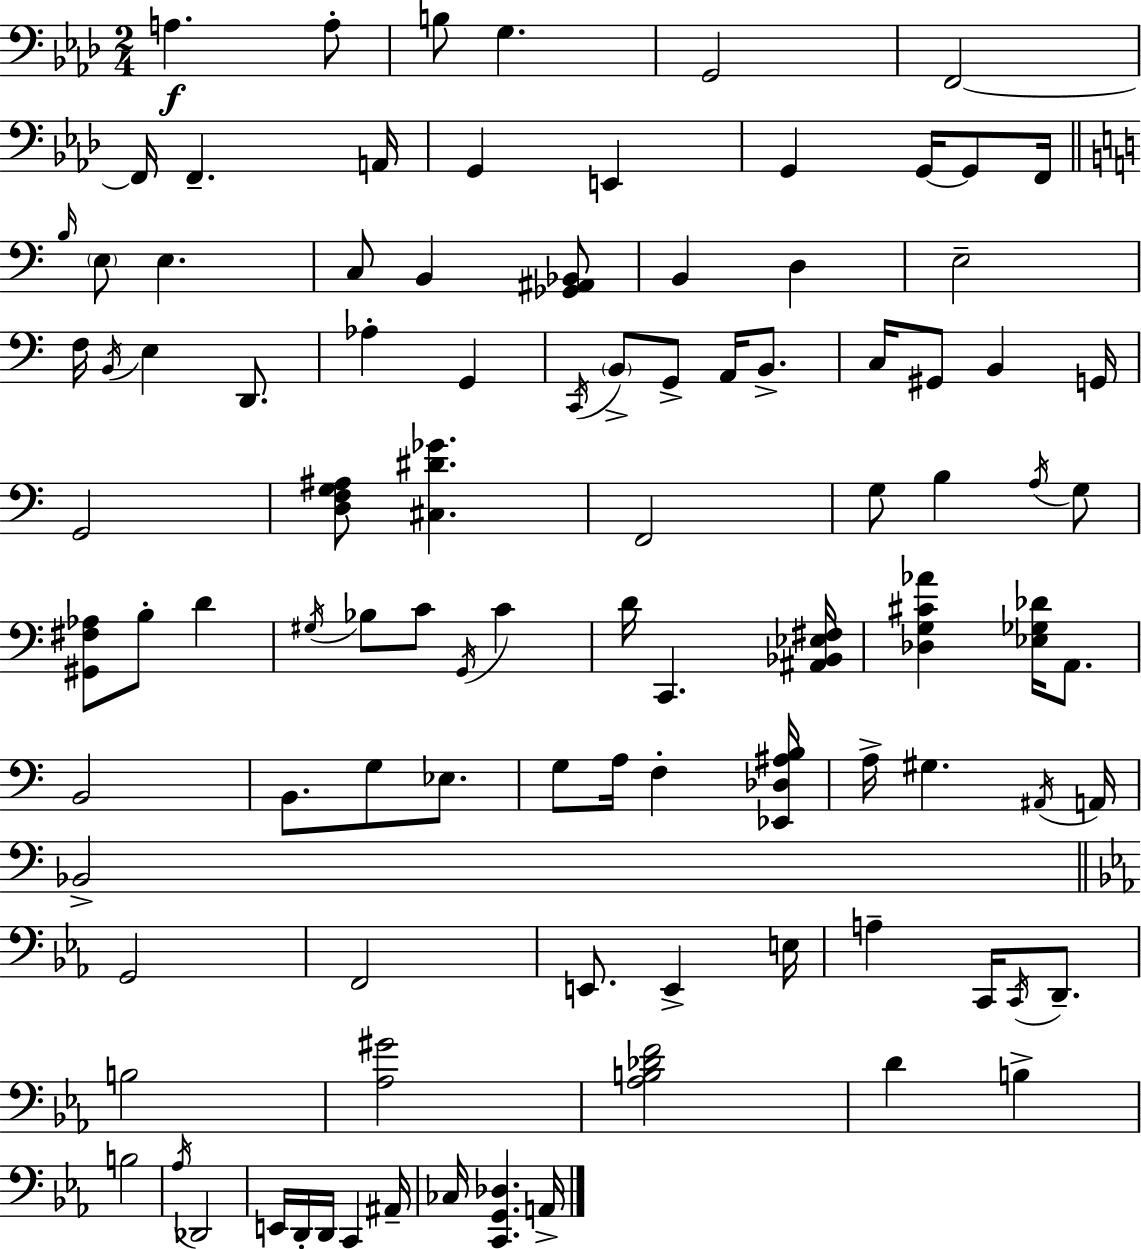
{
  \clef bass
  \numericTimeSignature
  \time 2/4
  \key aes \major
  a4.\f a8-. | b8 g4. | g,2 | f,2~ | \break f,16 f,4.-- a,16 | g,4 e,4 | g,4 g,16~ g,8 f,16 | \bar "||" \break \key a \minor \grace { b16 } \parenthesize e8 e4. | c8 b,4 <ges, ais, bes,>8 | b,4 d4 | e2-- | \break f16 \acciaccatura { b,16 } e4 d,8. | aes4-. g,4 | \acciaccatura { c,16 } \parenthesize b,8-> g,8-> a,16 b,8.-> | c16 gis,8 b,4 g,16 | \break g,2 | <d f g ais>8 <cis dis' ges'>4. | f,2 | g8 b4 \acciaccatura { a16 } g8 | \break <gis, fis aes>8 b8-. d'4 | \acciaccatura { gis16 } bes8 c'8 \acciaccatura { g,16 } c'4 | d'16 c,4. <ais, bes, ees fis>16 | <des g cis' aes'>4 <ees ges des'>16 a,8. | \break b,2 | b,8. g8 ees8. | g8 a16 f4-. <ees, des ais b>16 | a16-> gis4. \acciaccatura { ais,16 } a,16 | \break bes,2-> | \bar "||" \break \key ees \major g,2 | f,2 | e,8. e,4-> e16 | a4-- c,16 \acciaccatura { c,16 } d,8.-- | \break b2 | <aes gis'>2 | <aes b des' f'>2 | d'4 b4-> | \break b2 | \acciaccatura { aes16 } des,2 | e,16 d,16-. d,16 c,4 ais,16-- | ces16 <c, g, des>4. a,16-> | \break \bar "|."
}